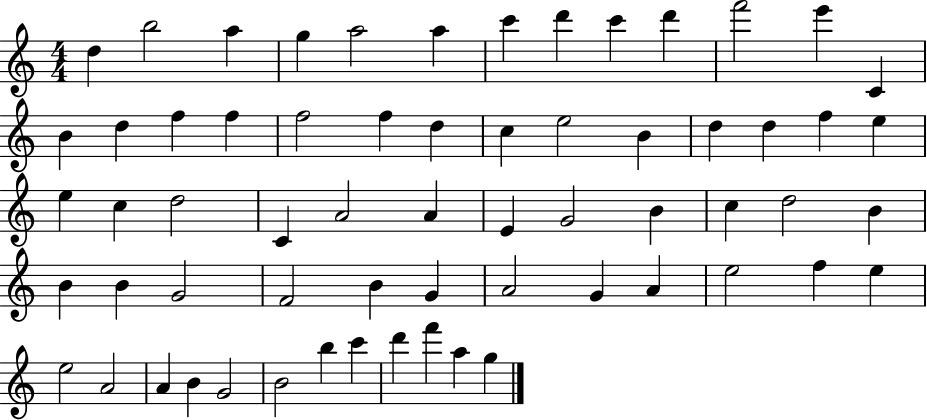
D5/q B5/h A5/q G5/q A5/h A5/q C6/q D6/q C6/q D6/q F6/h E6/q C4/q B4/q D5/q F5/q F5/q F5/h F5/q D5/q C5/q E5/h B4/q D5/q D5/q F5/q E5/q E5/q C5/q D5/h C4/q A4/h A4/q E4/q G4/h B4/q C5/q D5/h B4/q B4/q B4/q G4/h F4/h B4/q G4/q A4/h G4/q A4/q E5/h F5/q E5/q E5/h A4/h A4/q B4/q G4/h B4/h B5/q C6/q D6/q F6/q A5/q G5/q